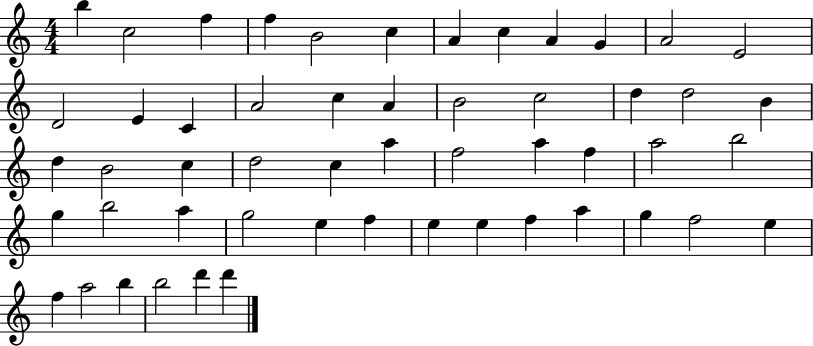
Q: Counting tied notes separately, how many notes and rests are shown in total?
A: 53